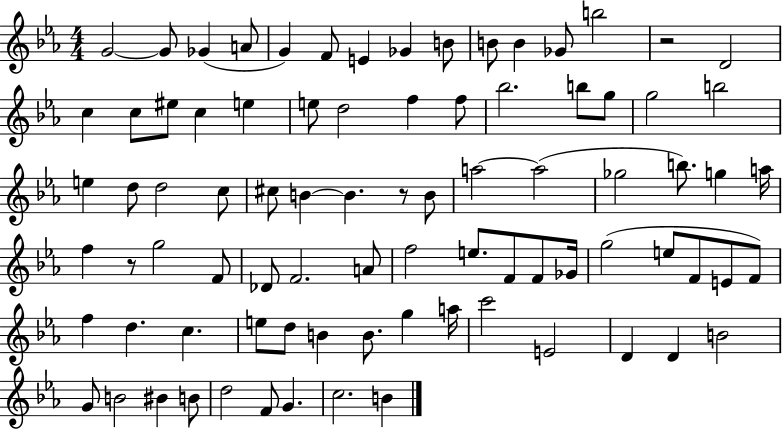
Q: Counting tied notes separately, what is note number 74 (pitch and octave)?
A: B4